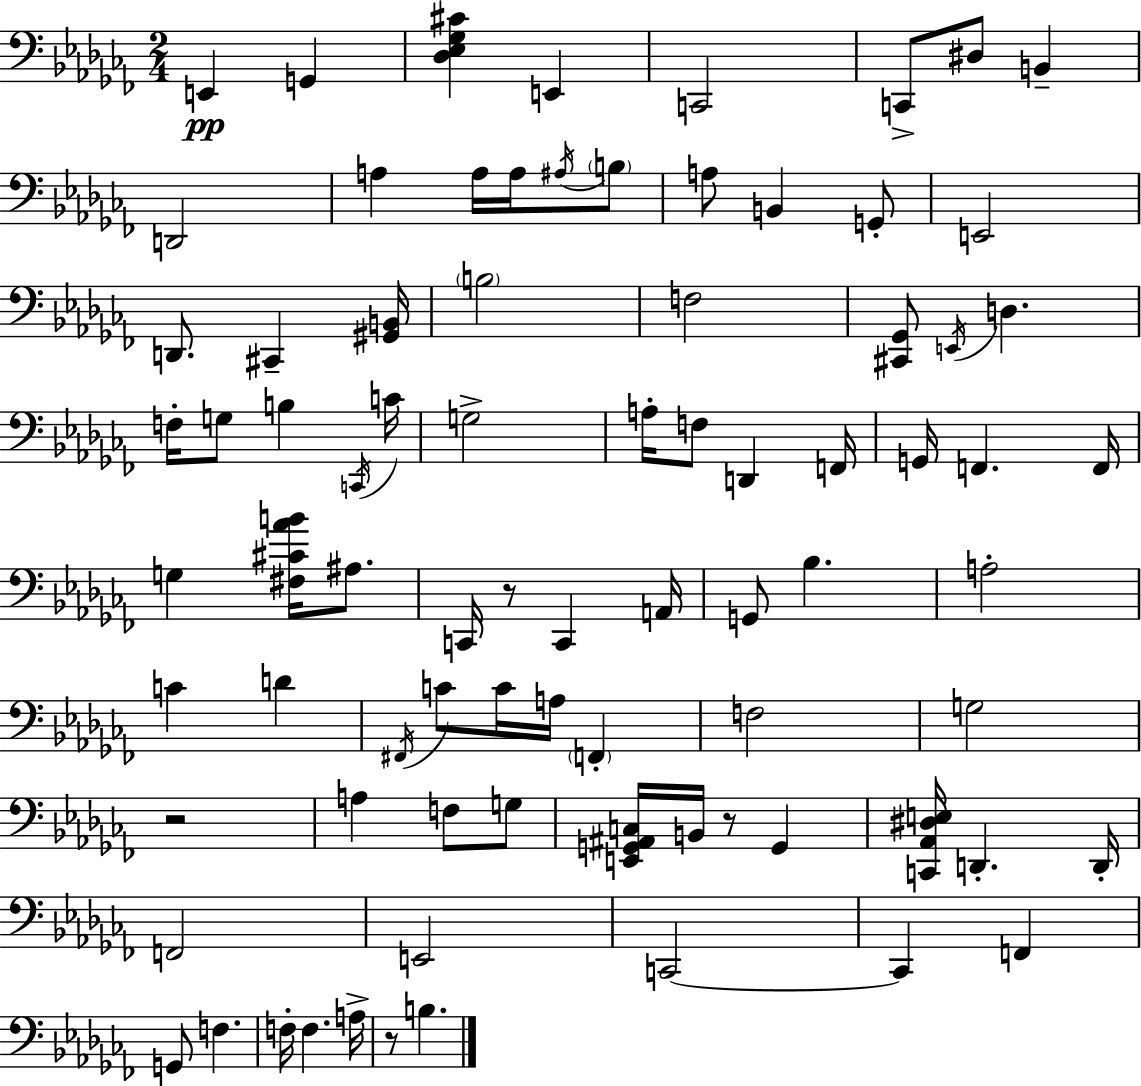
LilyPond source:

{
  \clef bass
  \numericTimeSignature
  \time 2/4
  \key aes \minor
  e,4\pp g,4 | <des ees ges cis'>4 e,4 | c,2 | c,8-> dis8 b,4-- | \break d,2 | a4 a16 a16 \acciaccatura { ais16 } \parenthesize b8 | a8 b,4 g,8-. | e,2 | \break d,8. cis,4-- <gis, b,>16 | \parenthesize b2 | f2 | <cis, ges,>8 \acciaccatura { e,16 } d4. | \break f16-. g8 b4 \acciaccatura { c,16 } c'16 | g2-> | a16-. f8 d,4 f,16 | g,16 f,4. f,16 | \break g4 <fis cis' aes' b'>16 ais8. | c,16 r8 c,4 a,16 | g,8 bes4. | a2-. | \break c'4 d'4 | \acciaccatura { fis,16 } c'8 c'16 a16 \parenthesize f,4-. | f2 | g2 | \break r2 | a4 f8 g8 | <e, g, ais, c>16 b,16 r8 g,4 | <c, aes, dis e>16 d,4.-. d,16-. | \break f,2 | e,2 | c,2~ | c,4 f,4 | \break g,8 f4. | f16-. f4. a16-> | r8 b4. | \bar "|."
}